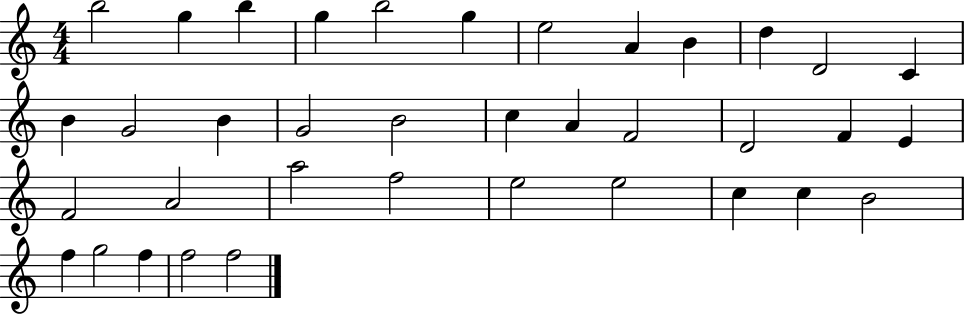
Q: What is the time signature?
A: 4/4